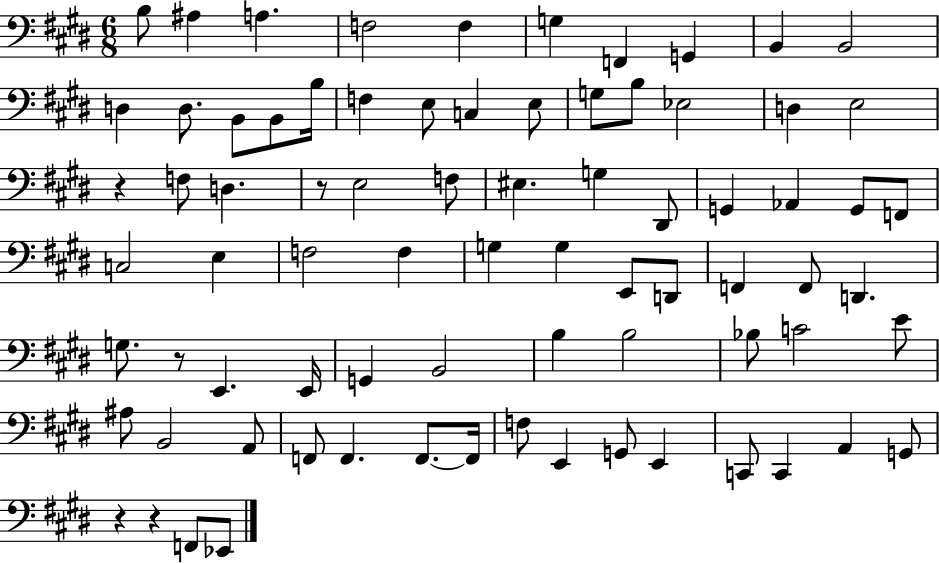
{
  \clef bass
  \numericTimeSignature
  \time 6/8
  \key e \major
  b8 ais4 a4. | f2 f4 | g4 f,4 g,4 | b,4 b,2 | \break d4 d8. b,8 b,8 b16 | f4 e8 c4 e8 | g8 b8 ees2 | d4 e2 | \break r4 f8 d4. | r8 e2 f8 | eis4. g4 dis,8 | g,4 aes,4 g,8 f,8 | \break c2 e4 | f2 f4 | g4 g4 e,8 d,8 | f,4 f,8 d,4. | \break g8. r8 e,4. e,16 | g,4 b,2 | b4 b2 | bes8 c'2 e'8 | \break ais8 b,2 a,8 | f,8 f,4. f,8.~ f,16 | f8 e,4 g,8 e,4 | c,8 c,4 a,4 g,8 | \break r4 r4 f,8 ees,8 | \bar "|."
}